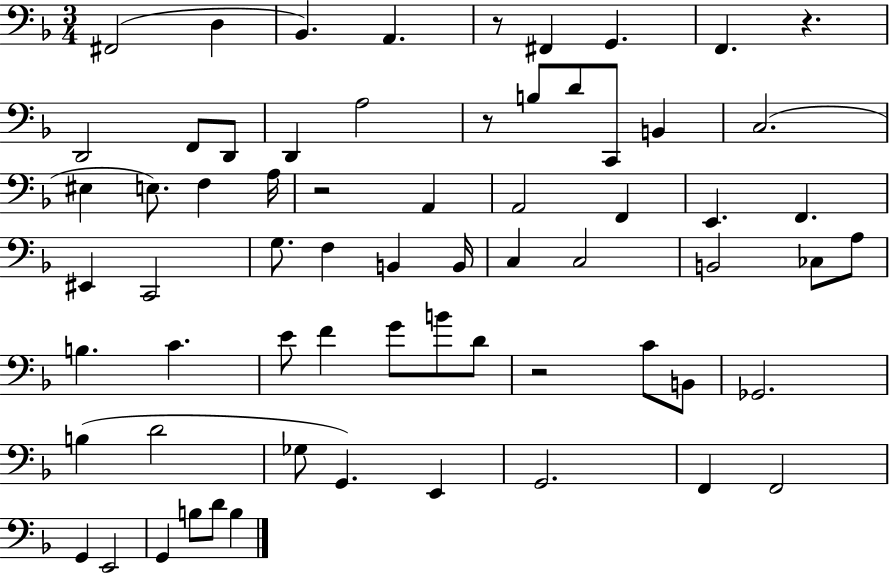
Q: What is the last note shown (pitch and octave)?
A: B3